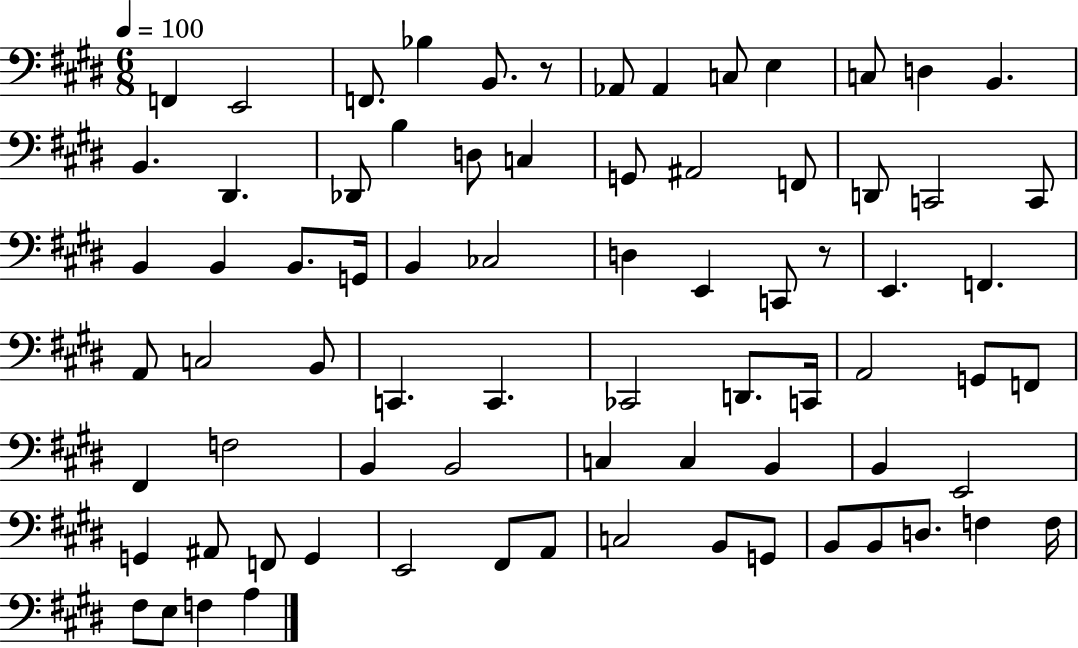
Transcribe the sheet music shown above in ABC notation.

X:1
T:
M:6/8
L:1/8
Q:1/4=100
K:E clef=bass
=F,,2 E,,4 | =F,,3/2 _B,2 =B,,3/2 z | _A,, _A,,2 =C, E,2 | =C, =D,2 B,,3 |
B,,3 D,,3 | _D,, B,2 =D, =C,2 | =G,, ^A,,4 =F,, | =D,, =C,,4 =C,, |
B,,2 B,,2 B,,3/2 =G,,/2 | B,,2 _C,4 | =D,2 E,,2 =C,, z | E,,3 =F,,3 |
A,, =C,4 B,, | =C,,3 =C,,3 | _C,,4 =D,,3/2 =C,,/2 | A,,4 =G,, =F,, |
F,,2 =F,4 | B,,2 B,,4 | =C,2 =C,2 B,,2 | B,,2 E,,4 |
=G,,2 ^A,, =F,, =G,,2 | E,,4 F,, A,, | =C,4 B,, =G,, | B,, B,, =D,3/2 =F,2 =F,/2 |
F, E, =F,2 A,2 |]